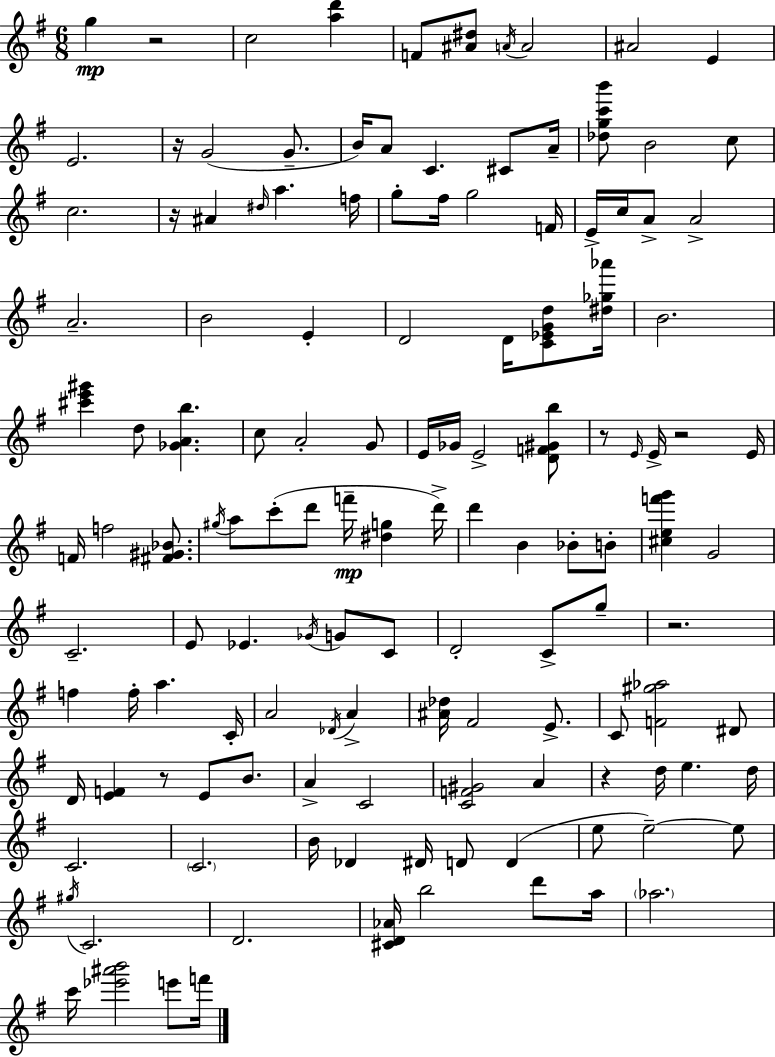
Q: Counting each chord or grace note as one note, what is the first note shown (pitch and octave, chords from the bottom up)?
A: G5